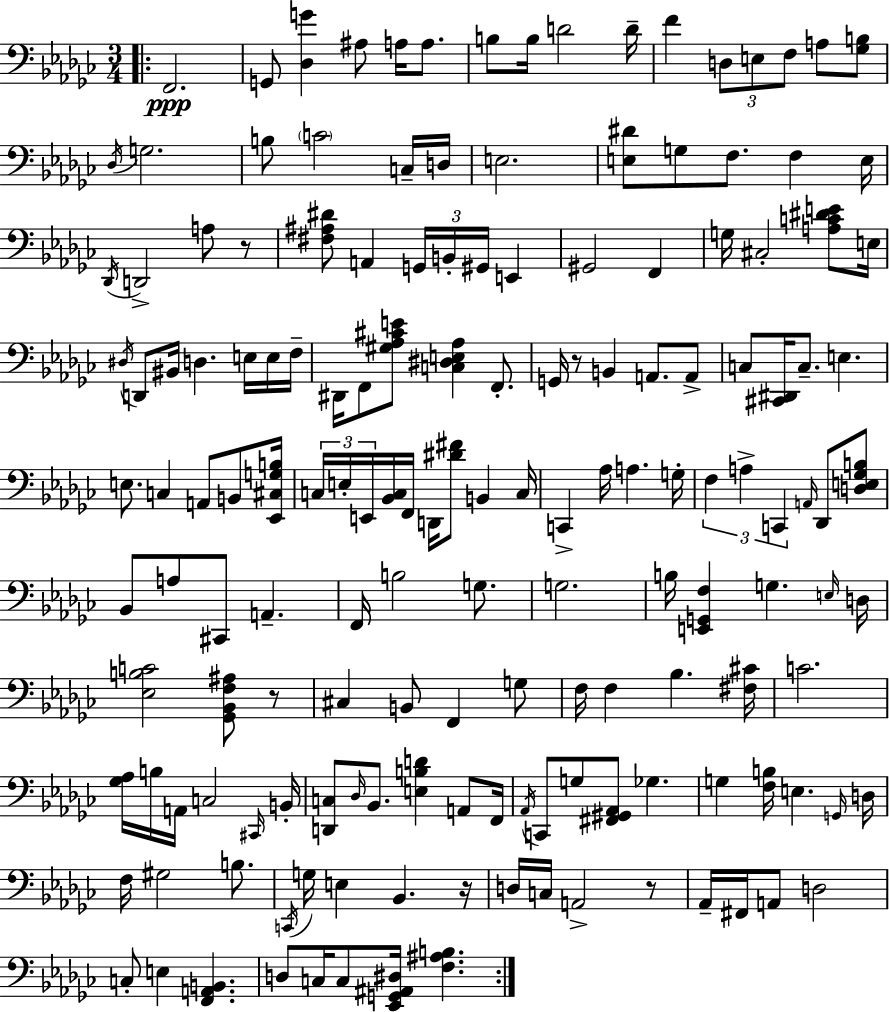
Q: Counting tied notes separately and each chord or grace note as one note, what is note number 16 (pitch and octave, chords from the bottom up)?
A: [Gb3,B3]